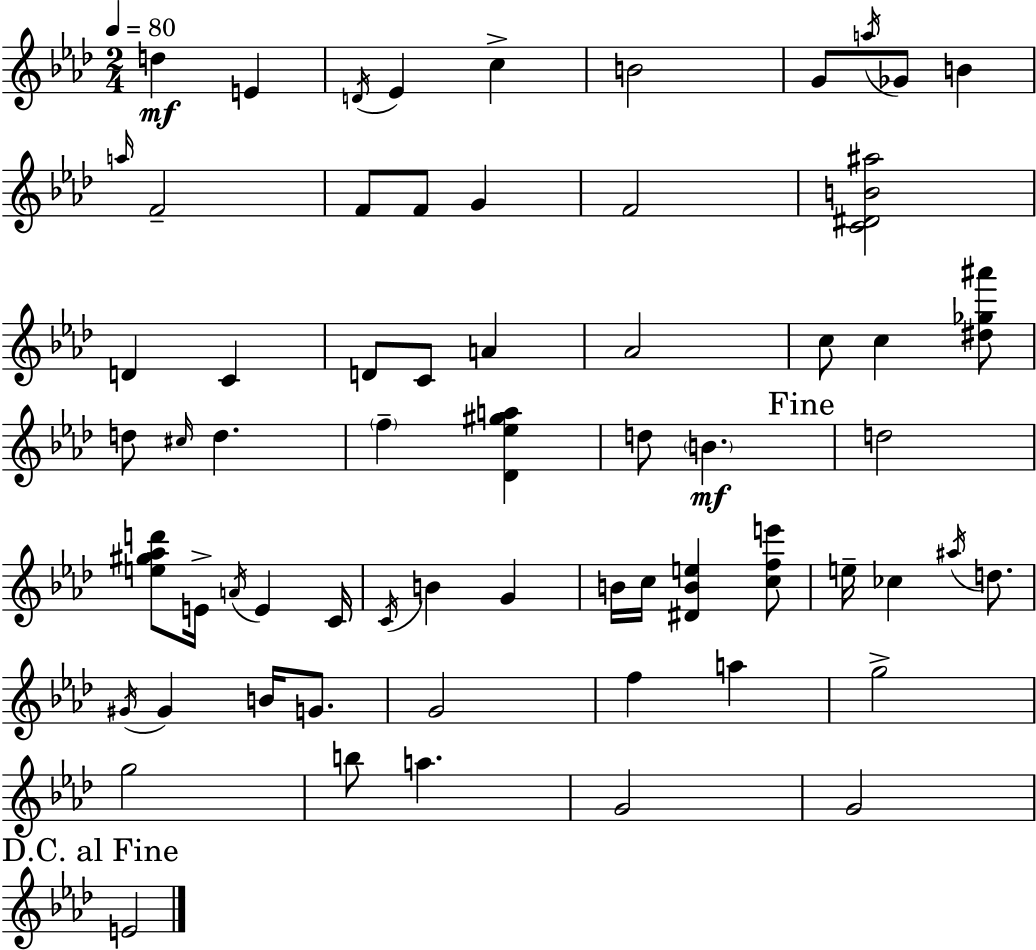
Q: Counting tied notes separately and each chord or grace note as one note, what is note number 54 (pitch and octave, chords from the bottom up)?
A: G4